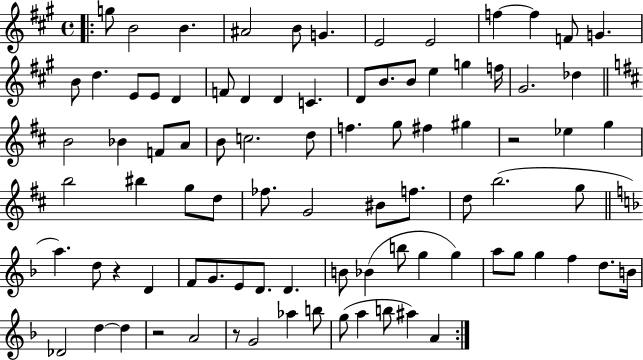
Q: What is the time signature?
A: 4/4